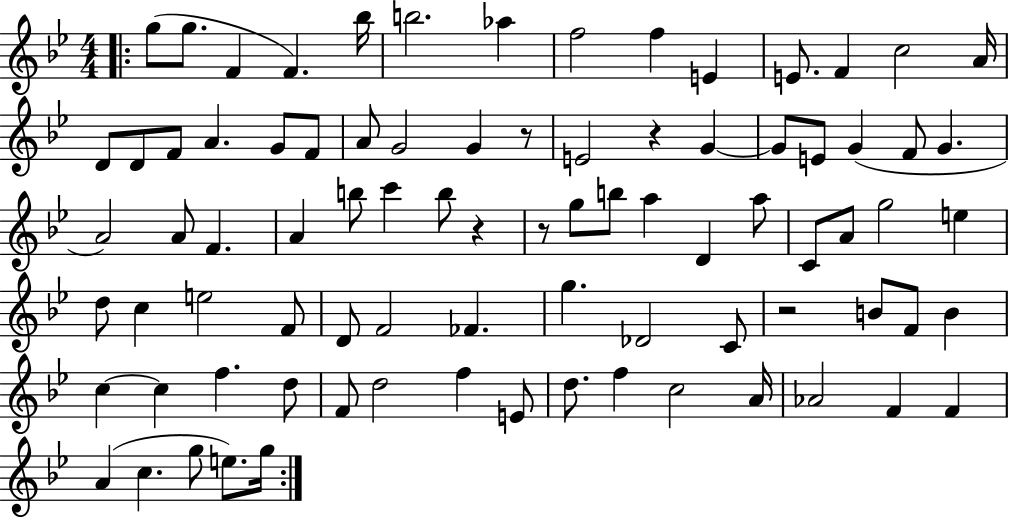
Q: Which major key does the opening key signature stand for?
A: Bb major